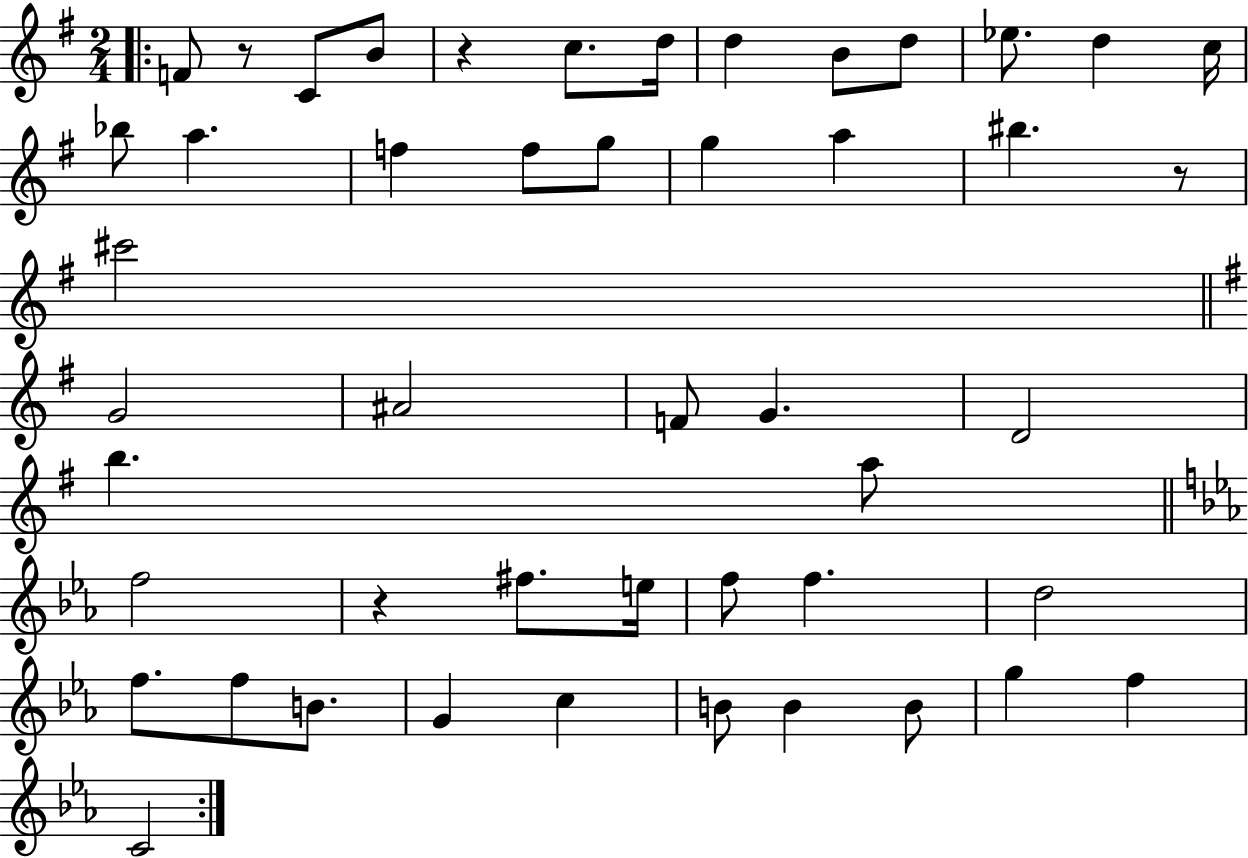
F4/e R/e C4/e B4/e R/q C5/e. D5/s D5/q B4/e D5/e Eb5/e. D5/q C5/s Bb5/e A5/q. F5/q F5/e G5/e G5/q A5/q B#5/q. R/e C#6/h G4/h A#4/h F4/e G4/q. D4/h B5/q. A5/e F5/h R/q F#5/e. E5/s F5/e F5/q. D5/h F5/e. F5/e B4/e. G4/q C5/q B4/e B4/q B4/e G5/q F5/q C4/h